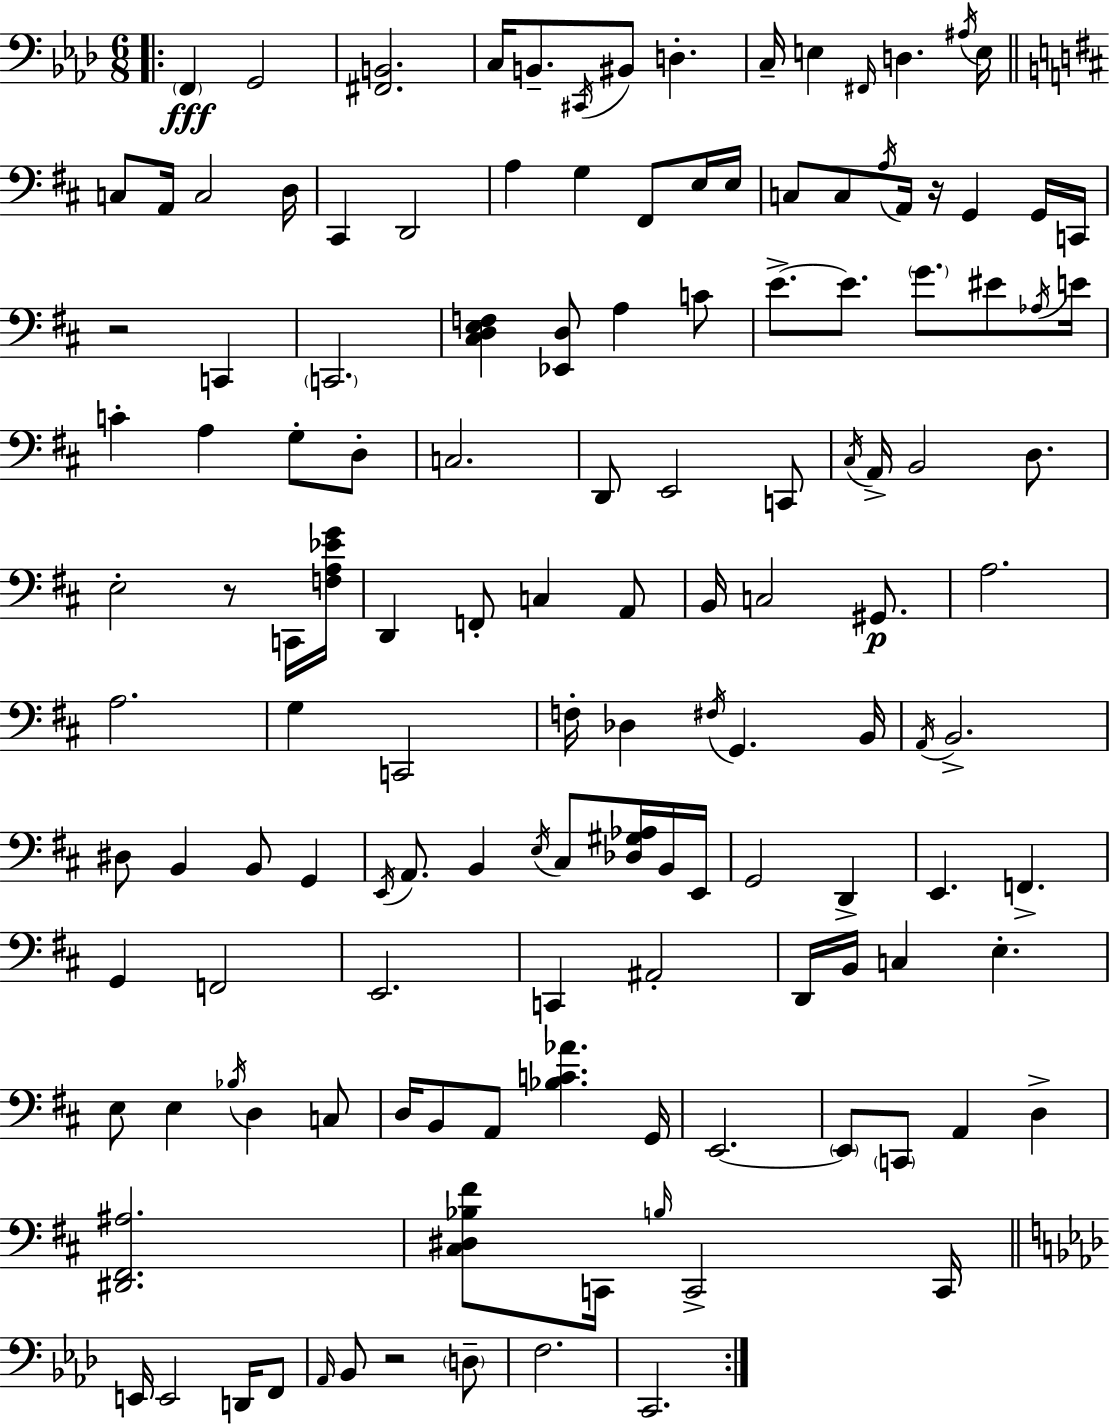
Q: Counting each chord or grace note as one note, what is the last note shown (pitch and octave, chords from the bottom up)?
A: C2